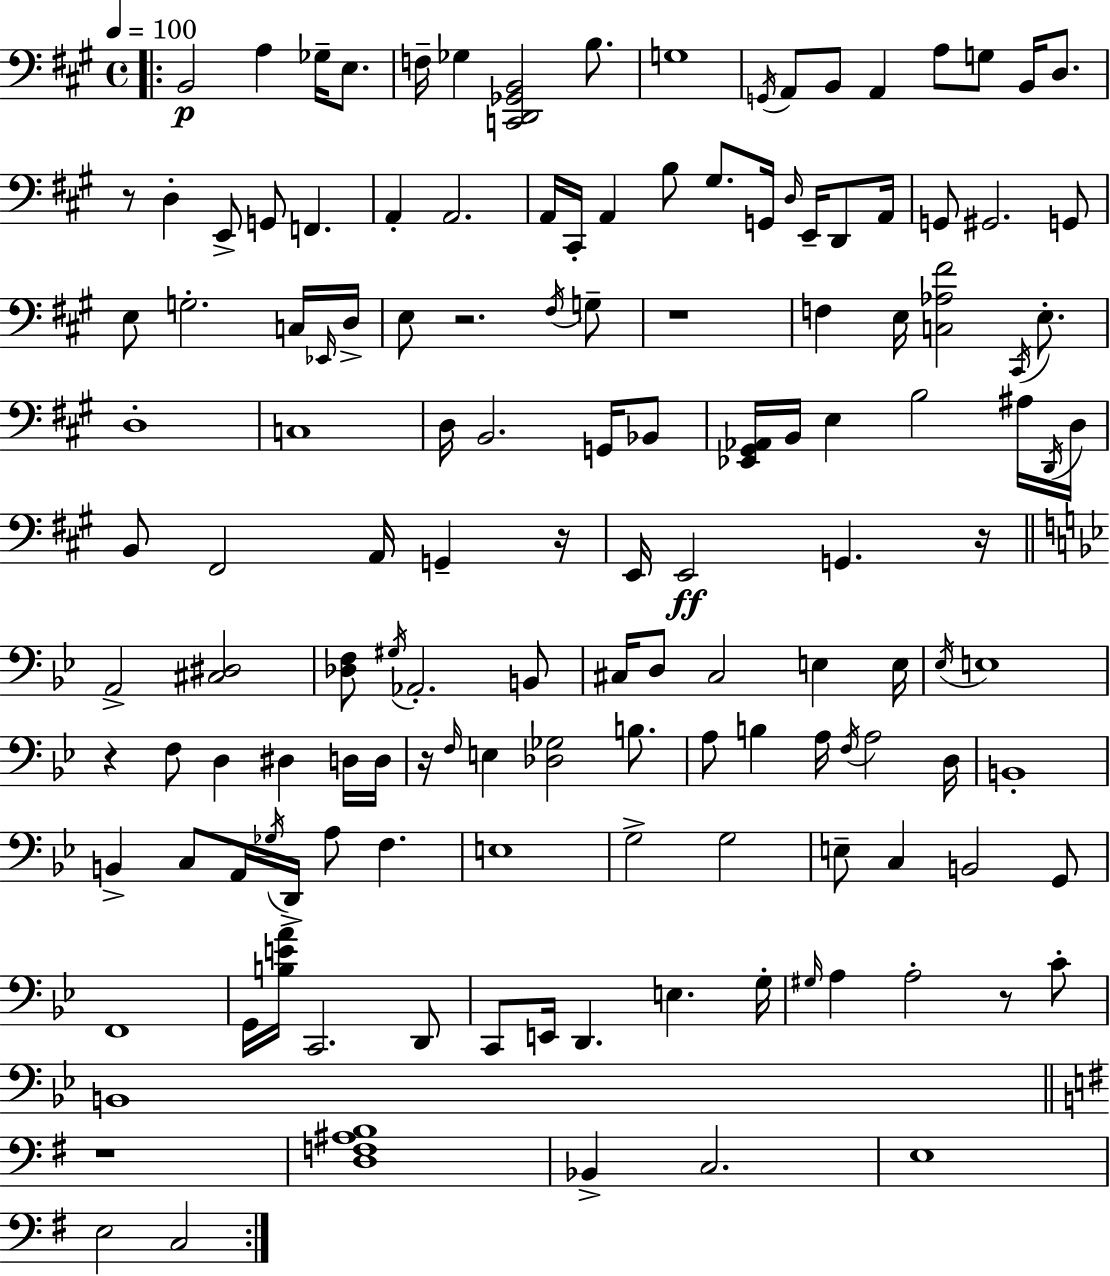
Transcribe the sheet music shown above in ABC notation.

X:1
T:
M:C
L:1/8
Q:1/4=100
K:A clef=bass
|: !p!B,,4 A,2 !tenuto!_G,/2 E,3/2 | !tenuto!=F,/2 _G,2 [=C,,D,,_G,,B,,]4 B,3/2 | =G,8 | {/=G,,/2} A,, B,, A,,2 A, =G, B,,/2 D,3/2 |
z .D,2 !accent!E,, =G,, =F,,3 | .A,,2 A,,6 | A,,/2 .C,,/2 A,,2 B, G,3/2 =G,,/2 {D,/2} !tenuto!E,,/2 D,, A,,/2 | =G,, ^G,,6 =G,, |
E, .=G,6 =C,/2 {_E,,/2} !accent!D,/2 | E, z6 {/F,/2} !tenuto!=G, | z8 | =F,2 E,/2 [=C,_A,^F]4 {/^C,,/2} .E,3/2 |
.D,8 | =C,8 | D,/2 B,,6 =G,,/2 _B,, | [_E,,G,,_A,,]/2 B,,/2 =E,2 B,4 ^A,/2 {/D,,/2} D,/2 |
B,, F,,4 A,,/2 !tenuto!=G,,2 z/2 | E,,/2 !ff!E,,4 =G,,3 z/2 ||
K:Bb clef=bass
!accent!A,,4 [^C,^D,]4 | [_D,F,] {/^G,/2} ._A,,6 =B,, | ^C,/2 D, ^C,4 =E,2 =E,/2 | {/E,/2} =E,8 |
z2 F, D,2 ^D,2 =D,/2 =D,/2 | z/2 {F,/2} =E,2 [_D,_G,]4 =B,3/2 | A, =B,2 A,/2 {/F,/2} A,4 D,/2 | .=B,,8 |
!accent!=B,,2 C, A,,/2 {/_G,/2} !accent!D,,/2 A, F,3 | =E,8 | !accent!G,4 G,4 | !tenuto!=E, C,2 =B,,4 G,, |
F,,8 | G,,/2 [=B,=EA]/2 C,,6 D,, | C,, =E,,/2 D,,3 =E,3 .G,/2 | {^G,/2} A,2 .A,4 z .C |
=B,,8 ||
K:Em clef=bass
z8 | [D,=F,^A,B,]8 | !accent!_B,,2 C,6 | E,8 |
E,4 C,4 :|